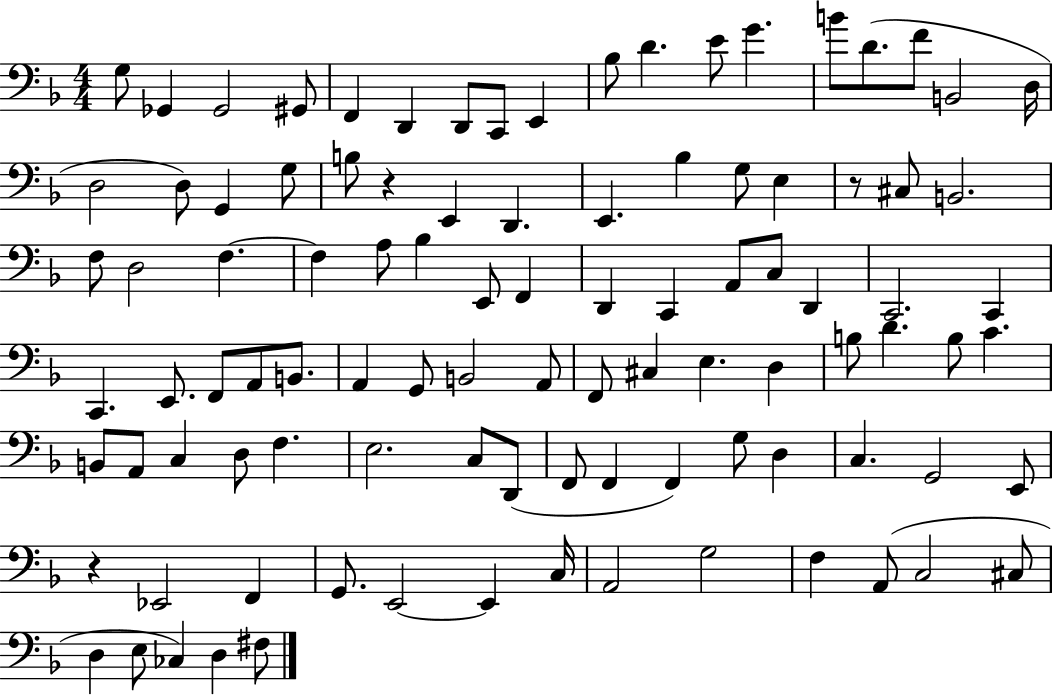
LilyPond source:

{
  \clef bass
  \numericTimeSignature
  \time 4/4
  \key f \major
  g8 ges,4 ges,2 gis,8 | f,4 d,4 d,8 c,8 e,4 | bes8 d'4. e'8 g'4. | b'8 d'8.( f'8 b,2 d16 | \break d2 d8) g,4 g8 | b8 r4 e,4 d,4. | e,4. bes4 g8 e4 | r8 cis8 b,2. | \break f8 d2 f4.~ | f4 a8 bes4 e,8 f,4 | d,4 c,4 a,8 c8 d,4 | c,2. c,4 | \break c,4. e,8. f,8 a,8 b,8. | a,4 g,8 b,2 a,8 | f,8 cis4 e4. d4 | b8 d'4. b8 c'4. | \break b,8 a,8 c4 d8 f4. | e2. c8 d,8( | f,8 f,4 f,4) g8 d4 | c4. g,2 e,8 | \break r4 ees,2 f,4 | g,8. e,2~ e,4 c16 | a,2 g2 | f4 a,8( c2 cis8 | \break d4 e8 ces4) d4 fis8 | \bar "|."
}